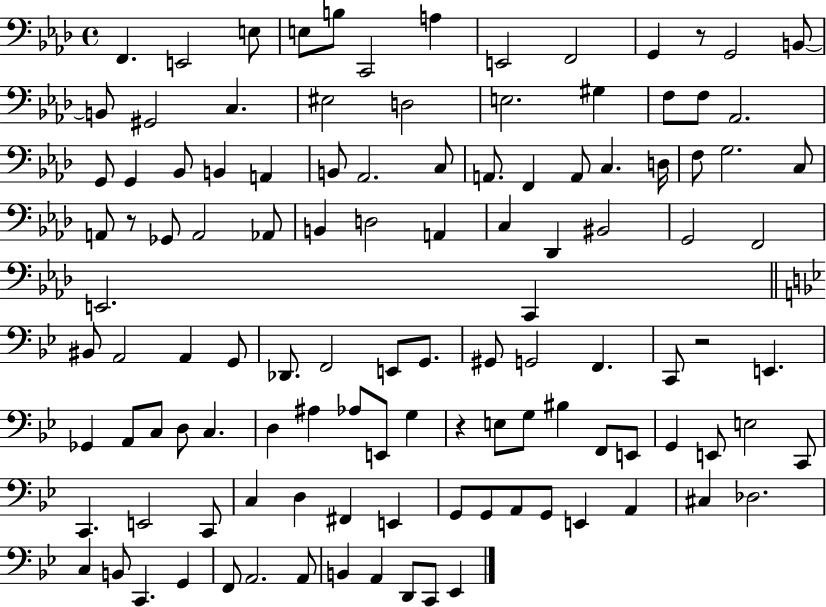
{
  \clef bass
  \time 4/4
  \defaultTimeSignature
  \key aes \major
  f,4. e,2 e8 | e8 b8 c,2 a4 | e,2 f,2 | g,4 r8 g,2 b,8~ | \break b,8 gis,2 c4. | eis2 d2 | e2. gis4 | f8 f8 aes,2. | \break g,8 g,4 bes,8 b,4 a,4 | b,8 aes,2. c8 | a,8. f,4 a,8 c4. d16 | f8 g2. c8 | \break a,8 r8 ges,8 a,2 aes,8 | b,4 d2 a,4 | c4 des,4 bis,2 | g,2 f,2 | \break e,2. c,4 | \bar "||" \break \key bes \major bis,8 a,2 a,4 g,8 | des,8. f,2 e,8 g,8. | gis,8 g,2 f,4. | c,8 r2 e,4. | \break ges,4 a,8 c8 d8 c4. | d4 ais4 aes8 e,8 g4 | r4 e8 g8 bis4 f,8 e,8 | g,4 e,8 e2 c,8 | \break c,4. e,2 c,8 | c4 d4 fis,4 e,4 | g,8 g,8 a,8 g,8 e,4 a,4 | cis4 des2. | \break c4 b,8 c,4. g,4 | f,8 a,2. a,8 | b,4 a,4 d,8 c,8 ees,4 | \bar "|."
}